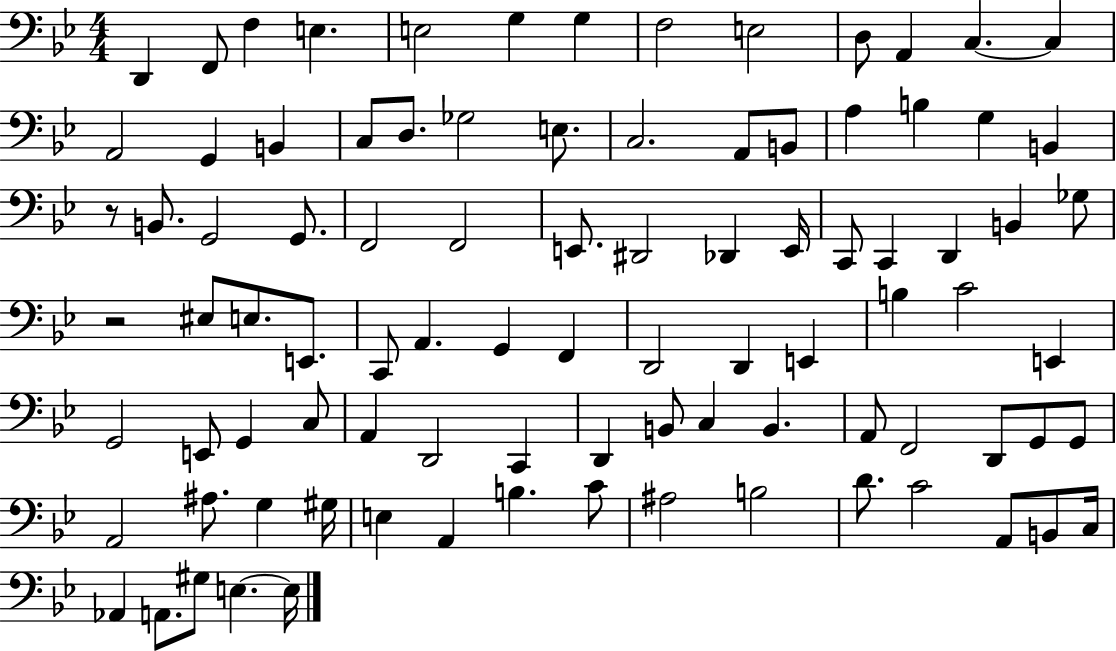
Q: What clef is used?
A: bass